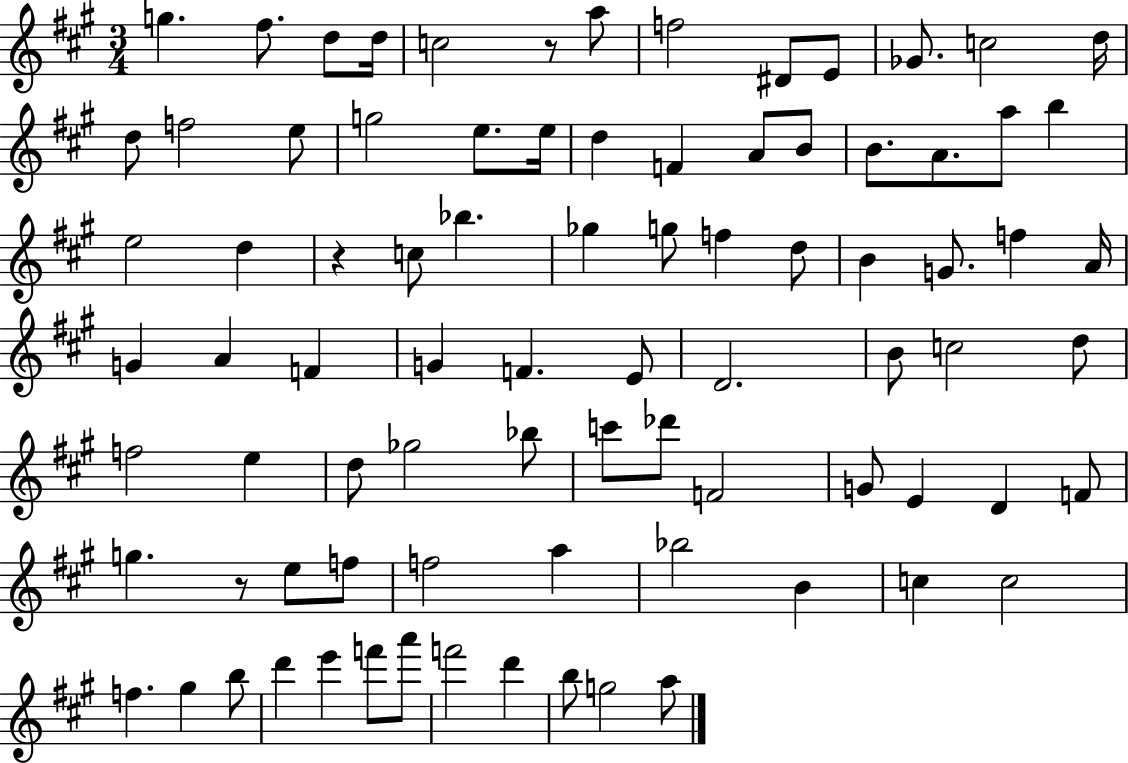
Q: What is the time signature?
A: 3/4